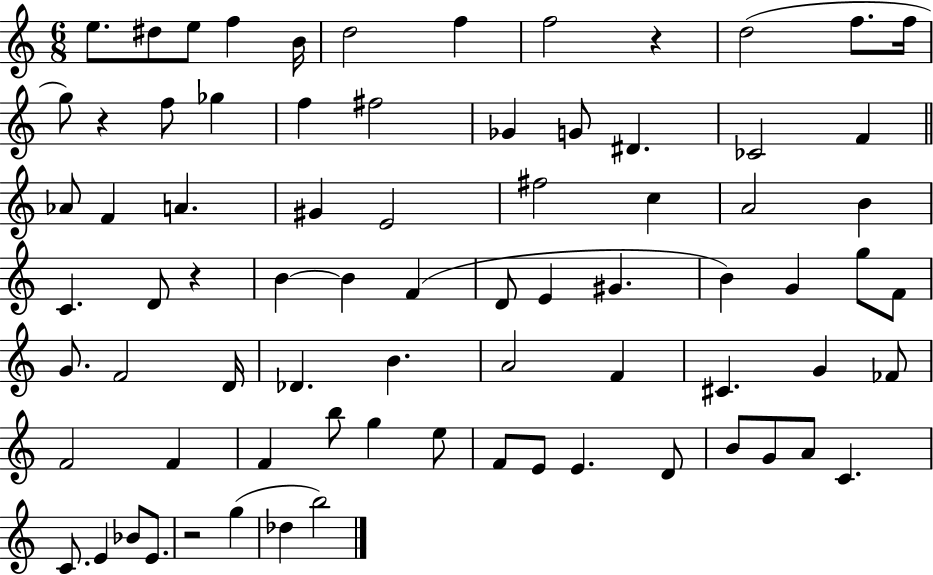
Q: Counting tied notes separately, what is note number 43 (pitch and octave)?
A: G4